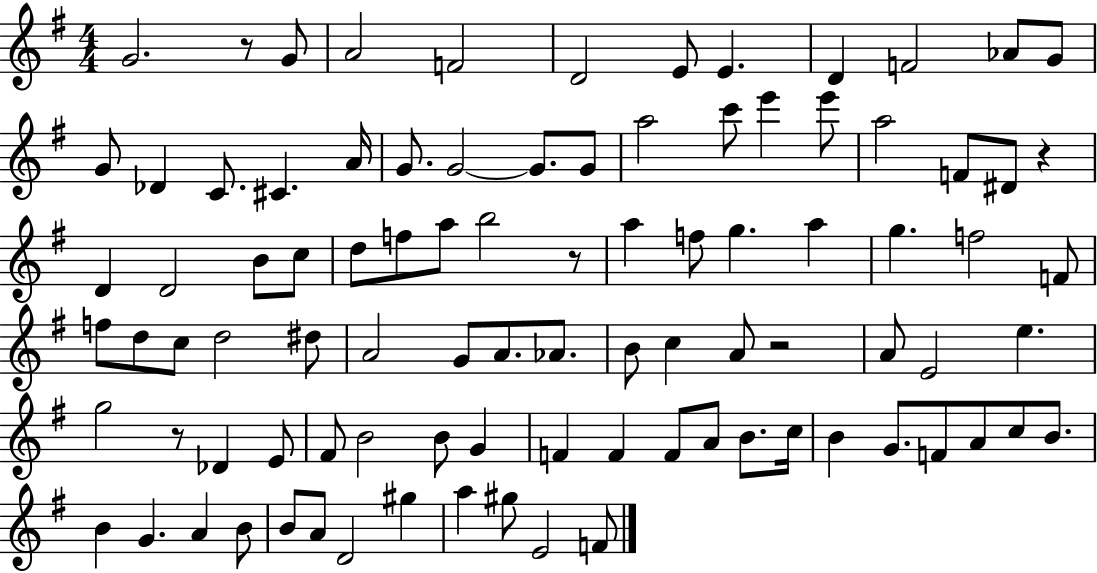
{
  \clef treble
  \numericTimeSignature
  \time 4/4
  \key g \major
  g'2. r8 g'8 | a'2 f'2 | d'2 e'8 e'4. | d'4 f'2 aes'8 g'8 | \break g'8 des'4 c'8. cis'4. a'16 | g'8. g'2~ g'8. g'8 | a''2 c'''8 e'''4 e'''8 | a''2 f'8 dis'8 r4 | \break d'4 d'2 b'8 c''8 | d''8 f''8 a''8 b''2 r8 | a''4 f''8 g''4. a''4 | g''4. f''2 f'8 | \break f''8 d''8 c''8 d''2 dis''8 | a'2 g'8 a'8. aes'8. | b'8 c''4 a'8 r2 | a'8 e'2 e''4. | \break g''2 r8 des'4 e'8 | fis'8 b'2 b'8 g'4 | f'4 f'4 f'8 a'8 b'8. c''16 | b'4 g'8. f'8 a'8 c''8 b'8. | \break b'4 g'4. a'4 b'8 | b'8 a'8 d'2 gis''4 | a''4 gis''8 e'2 f'8 | \bar "|."
}